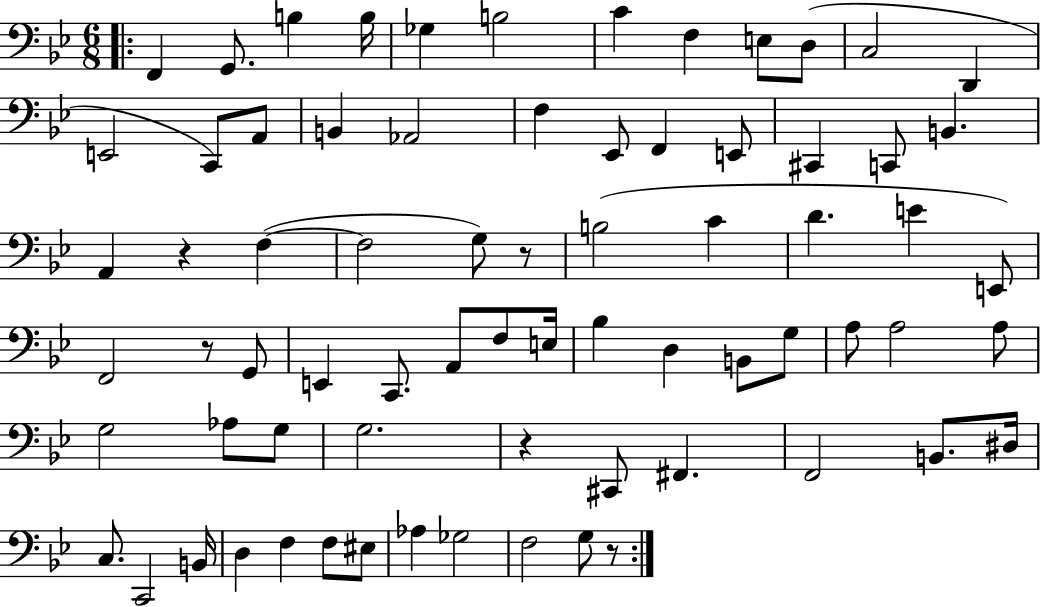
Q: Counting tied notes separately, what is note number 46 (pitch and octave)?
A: A3